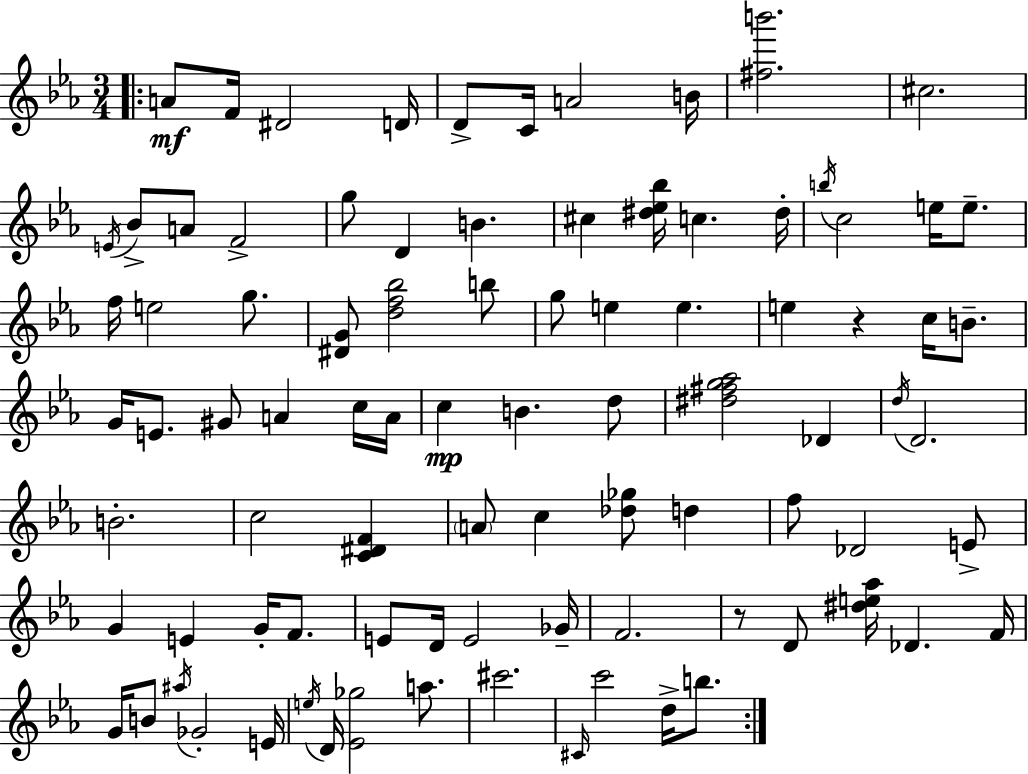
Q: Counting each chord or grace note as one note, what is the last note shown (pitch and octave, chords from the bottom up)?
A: B5